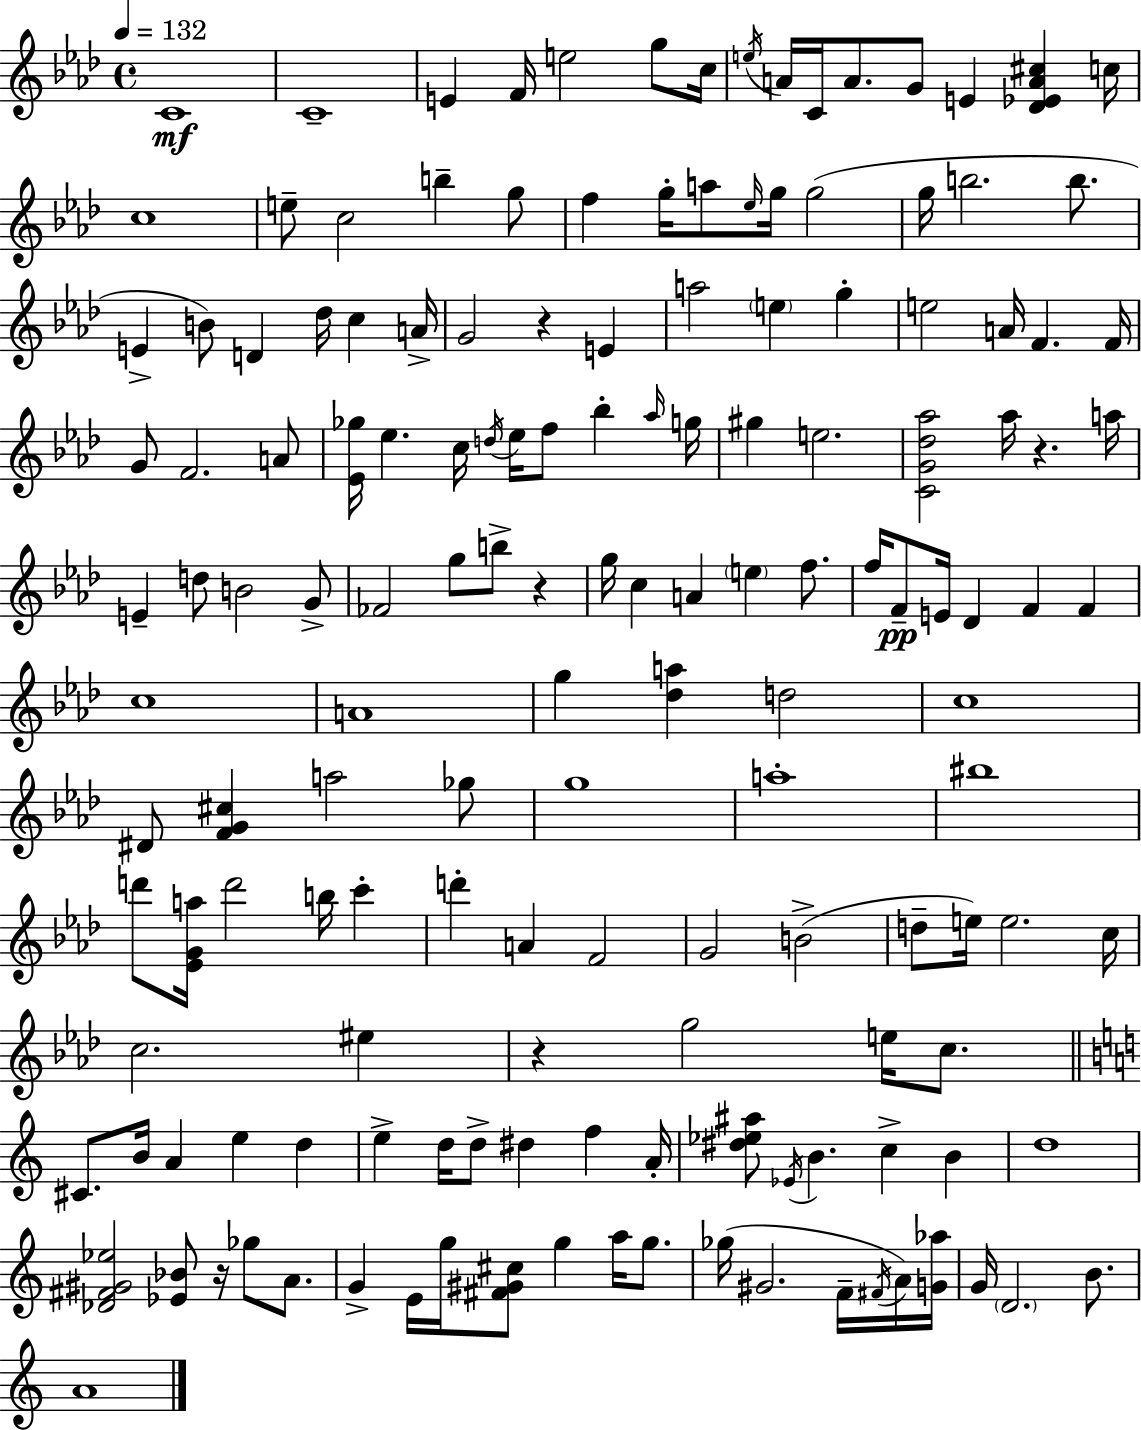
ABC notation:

X:1
T:
M:C
L:1/8
Q:1/4=132
K:Ab
!mf!C8 | !tenuto!C8 | =E2 F/2 =e4 g c/2 | {/=e/2} =A/2 C/2 =A3/2 G =E2 [D_E=A^c]2 =c/2 |
c8 | !tenuto!=e c4 !tenuto!=b2 g | f2 .g/2 =a {e/2} g/2 (g4 | g/2 =b6 =b3/2 |
!accent!=E2 =B) =D2 _d/2 c2 !accent!=A/2 | G4 z2 =E2 | =a4 =e2 .g2 | =e4 =A/2 F3 F/2 |
G F6 =A | [E_g]/2 e3 c/2 {/=d/2} e/2 f .b2 {a/2} =g/2 | ^g2 =e6 | [CGda]4 a/2 z3 =a/2 |
!tenuto!=E2 =d =B4 !accent!G | _F4 g !accent!=b z2 | g/2 c2 =A2 =e2 f3/2 | f/2 !pp!!tenuto!F =E/2 D2 F2 F2 |
c8 | =A8 | g2 [d=a]2 =d4 | c8 |
^D [FG^c]2 =a4 _g | g8 | .=a8 | ^b8 |
=d' [EG=a]/2 =d'4 =b/2 .c'2 | .=d'2 =A2 F4 | G4 (!accent!=B4 | !tenuto!=d =e/2) =e6 c/2 |
c6 ^e2 | z2 g4 =e/2 c3/2 ||
K:C
^C3/2 B/2 A2 e2 d2 | !accent!e2 d/2 !accent!d ^d2 f2 .A/2 | [^d_e^a] {/_E/2} B3 !accent!c2 B2 | d8 |
[_D^F^G_e]4 [_E_B] z/2 _g A3/2 | !accent!G2 E/2 g/2 [^F^G^c] =g2 a/2 =g3/2 | (_g/2 ^G6 !tenuto!F/2 {/^F/2} A/2) [=G_a]/2 | G/2 D6 B3/2 |
A8 |]